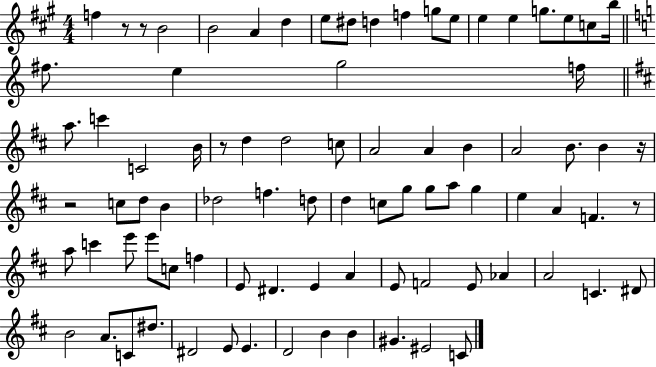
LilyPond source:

{
  \clef treble
  \numericTimeSignature
  \time 4/4
  \key a \major
  f''4 r8 r8 b'2 | b'2 a'4 d''4 | e''8 dis''8 d''4 f''4 g''8 e''8 | e''4 e''4 g''8. e''8 c''8 b''16 | \break \bar "||" \break \key a \minor fis''8. e''4 g''2 f''16 | \bar "||" \break \key b \minor a''8. c'''4 c'2 b'16 | r8 d''4 d''2 c''8 | a'2 a'4 b'4 | a'2 b'8. b'4 r16 | \break r2 c''8 d''8 b'4 | des''2 f''4. d''8 | d''4 c''8 g''8 g''8 a''8 g''4 | e''4 a'4 f'4. r8 | \break a''8 c'''4 e'''8 e'''8 c''8 f''4 | e'8 dis'4. e'4 a'4 | e'8 f'2 e'8 aes'4 | a'2 c'4. dis'8 | \break b'2 a'8. c'8 dis''8. | dis'2 e'8 e'4. | d'2 b'4 b'4 | gis'4. eis'2 c'8 | \break \bar "|."
}